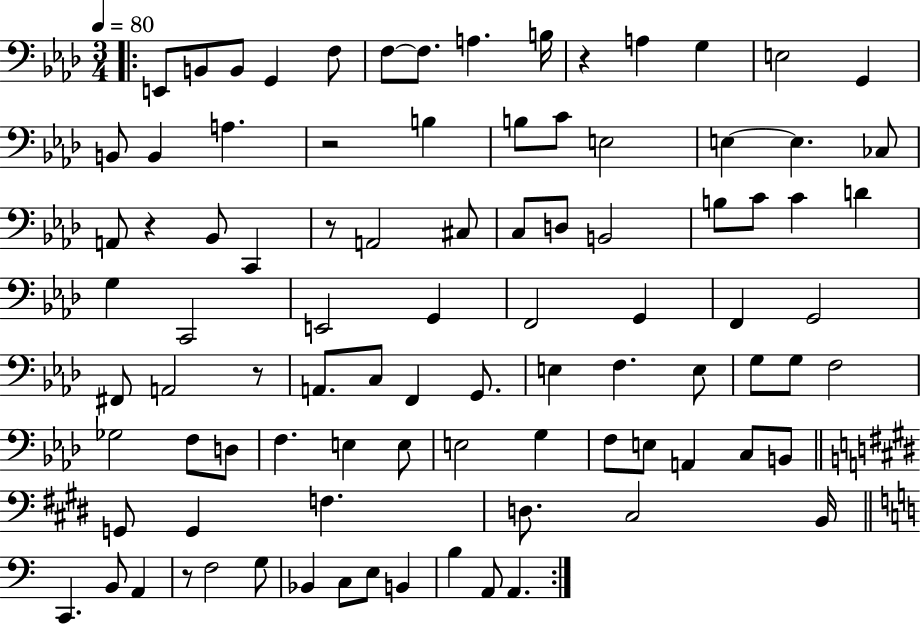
{
  \clef bass
  \numericTimeSignature
  \time 3/4
  \key aes \major
  \tempo 4 = 80
  \repeat volta 2 { \bar ".|:" e,8 b,8 b,8 g,4 f8 | f8~ f8. a4. b16 | r4 a4 g4 | e2 g,4 | \break b,8 b,4 a4. | r2 b4 | b8 c'8 e2 | e4~ e4. ces8 | \break a,8 r4 bes,8 c,4 | r8 a,2 cis8 | c8 d8 b,2 | b8 c'8 c'4 d'4 | \break g4 c,2 | e,2 g,4 | f,2 g,4 | f,4 g,2 | \break fis,8 a,2 r8 | a,8. c8 f,4 g,8. | e4 f4. e8 | g8 g8 f2 | \break ges2 f8 d8 | f4. e4 e8 | e2 g4 | f8 e8 a,4 c8 b,8 | \break \bar "||" \break \key e \major g,8 g,4 f4. | d8. cis2 b,16 | \bar "||" \break \key a \minor c,4. b,8 a,4 | r8 f2 g8 | bes,4 c8 e8 b,4 | b4 a,8 a,4. | \break }
}